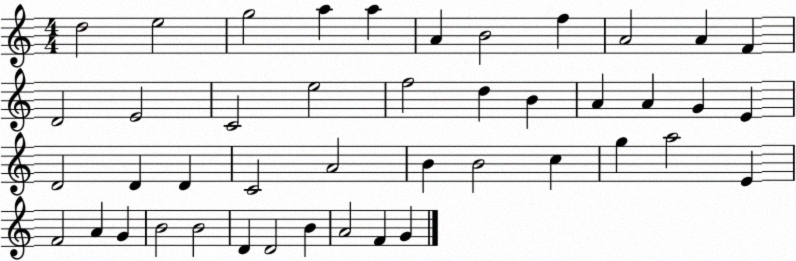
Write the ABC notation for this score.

X:1
T:
M:4/4
L:1/8
K:C
d4 e4 | g4 a2 a2 | A2 B4 f2 | A4 A2 F2 |
D4 E4 | C4 e4 | f4 d2 B2 | A2 A2 G2 E2 |
D4 D2 D2 | C4 A4 | B2 B4 c2 | g2 a4 E2 |
F4 A2 G2 | B4 B4 | D2 D4 B2 | A4 F2 G2 |]